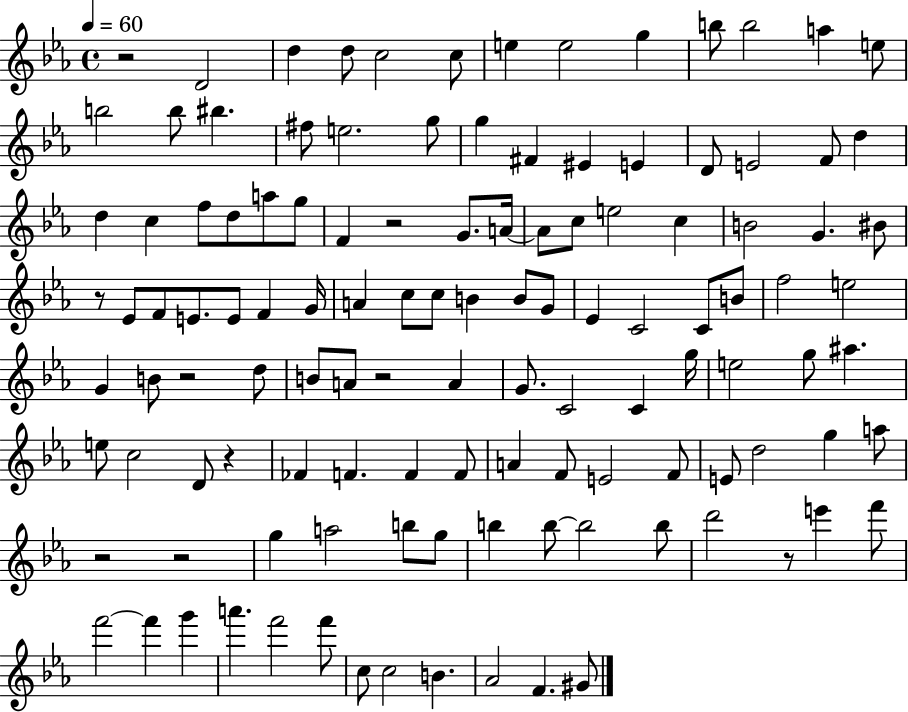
{
  \clef treble
  \time 4/4
  \defaultTimeSignature
  \key ees \major
  \tempo 4 = 60
  r2 d'2 | d''4 d''8 c''2 c''8 | e''4 e''2 g''4 | b''8 b''2 a''4 e''8 | \break b''2 b''8 bis''4. | fis''8 e''2. g''8 | g''4 fis'4 eis'4 e'4 | d'8 e'2 f'8 d''4 | \break d''4 c''4 f''8 d''8 a''8 g''8 | f'4 r2 g'8. a'16~ | a'8 c''8 e''2 c''4 | b'2 g'4. bis'8 | \break r8 ees'8 f'8 e'8. e'8 f'4 g'16 | a'4 c''8 c''8 b'4 b'8 g'8 | ees'4 c'2 c'8 b'8 | f''2 e''2 | \break g'4 b'8 r2 d''8 | b'8 a'8 r2 a'4 | g'8. c'2 c'4 g''16 | e''2 g''8 ais''4. | \break e''8 c''2 d'8 r4 | fes'4 f'4. f'4 f'8 | a'4 f'8 e'2 f'8 | e'8 d''2 g''4 a''8 | \break r2 r2 | g''4 a''2 b''8 g''8 | b''4 b''8~ b''2 b''8 | d'''2 r8 e'''4 f'''8 | \break f'''2~ f'''4 g'''4 | a'''4. f'''2 f'''8 | c''8 c''2 b'4. | aes'2 f'4. gis'8 | \break \bar "|."
}